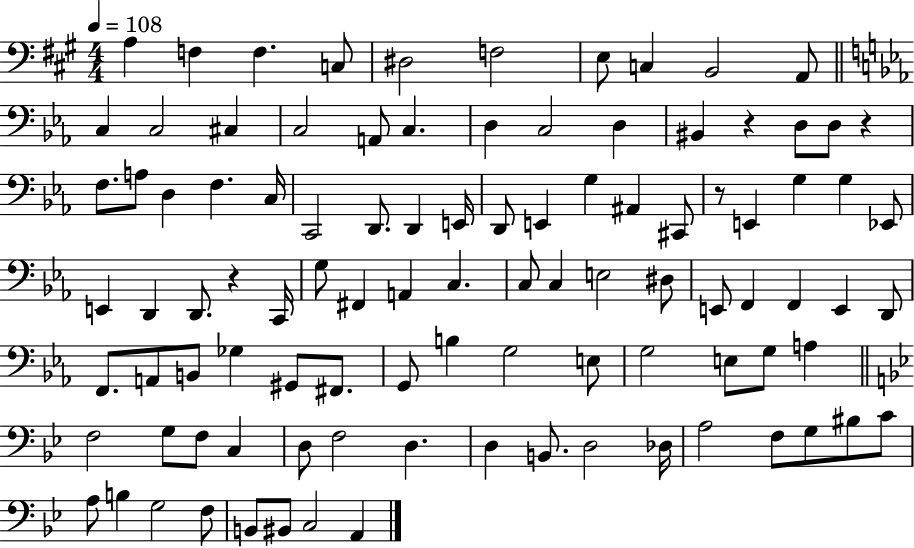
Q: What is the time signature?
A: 4/4